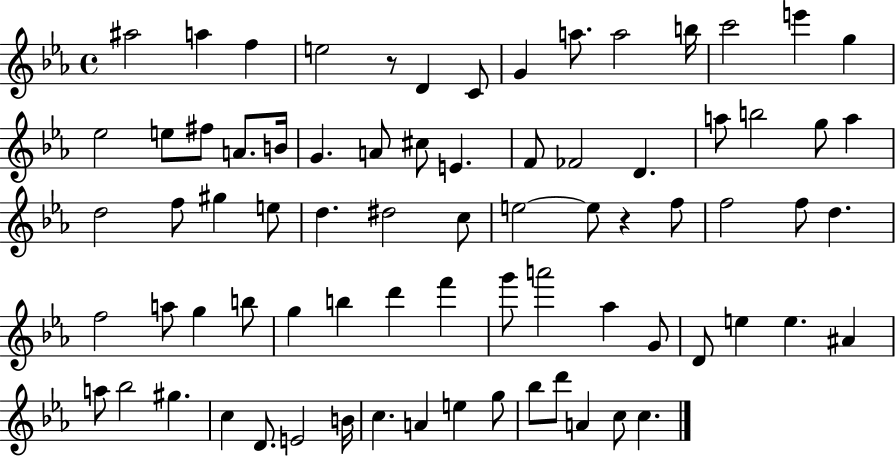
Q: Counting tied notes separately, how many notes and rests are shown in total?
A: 76